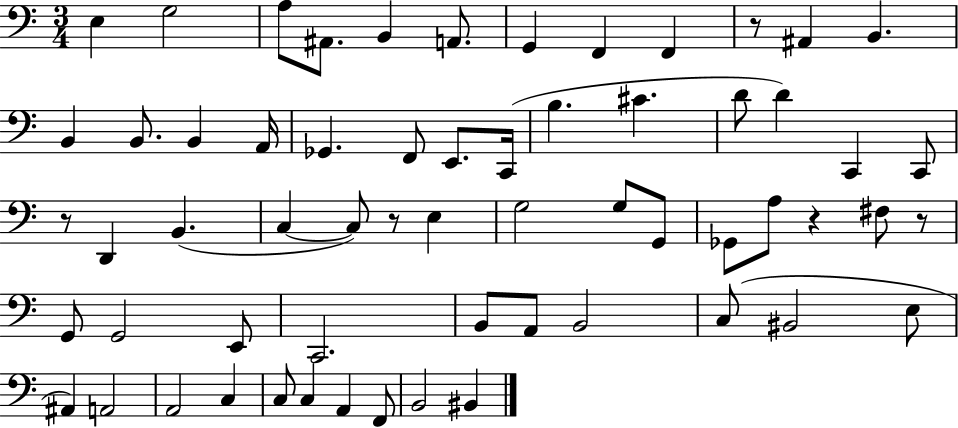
E3/q G3/h A3/e A#2/e. B2/q A2/e. G2/q F2/q F2/q R/e A#2/q B2/q. B2/q B2/e. B2/q A2/s Gb2/q. F2/e E2/e. C2/s B3/q. C#4/q. D4/e D4/q C2/q C2/e R/e D2/q B2/q. C3/q C3/e R/e E3/q G3/h G3/e G2/e Gb2/e A3/e R/q F#3/e R/e G2/e G2/h E2/e C2/h. B2/e A2/e B2/h C3/e B#2/h E3/e A#2/q A2/h A2/h C3/q C3/e C3/q A2/q F2/e B2/h B#2/q